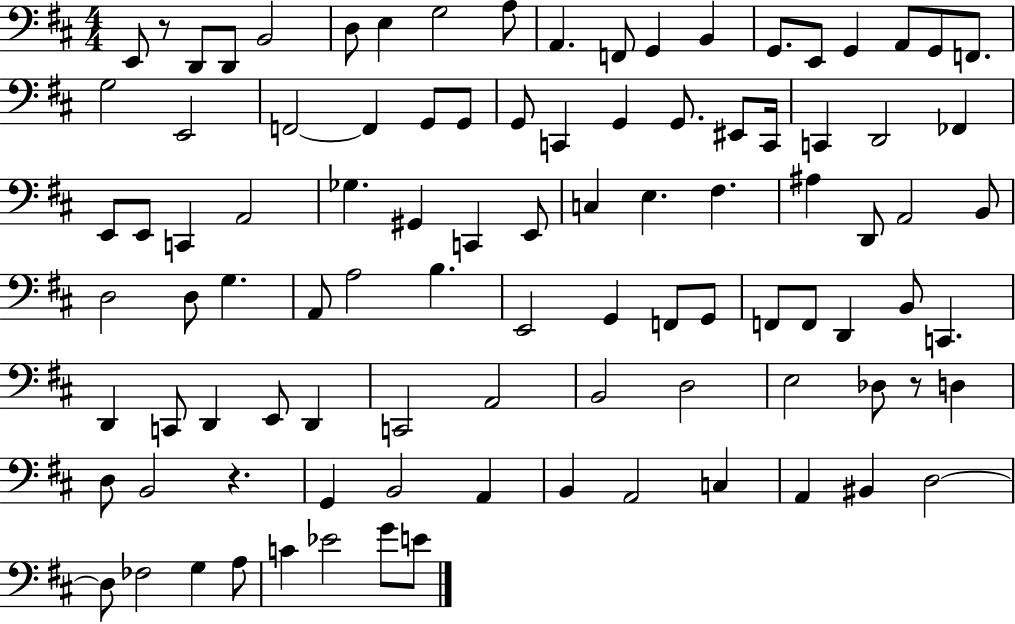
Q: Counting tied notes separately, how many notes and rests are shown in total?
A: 97